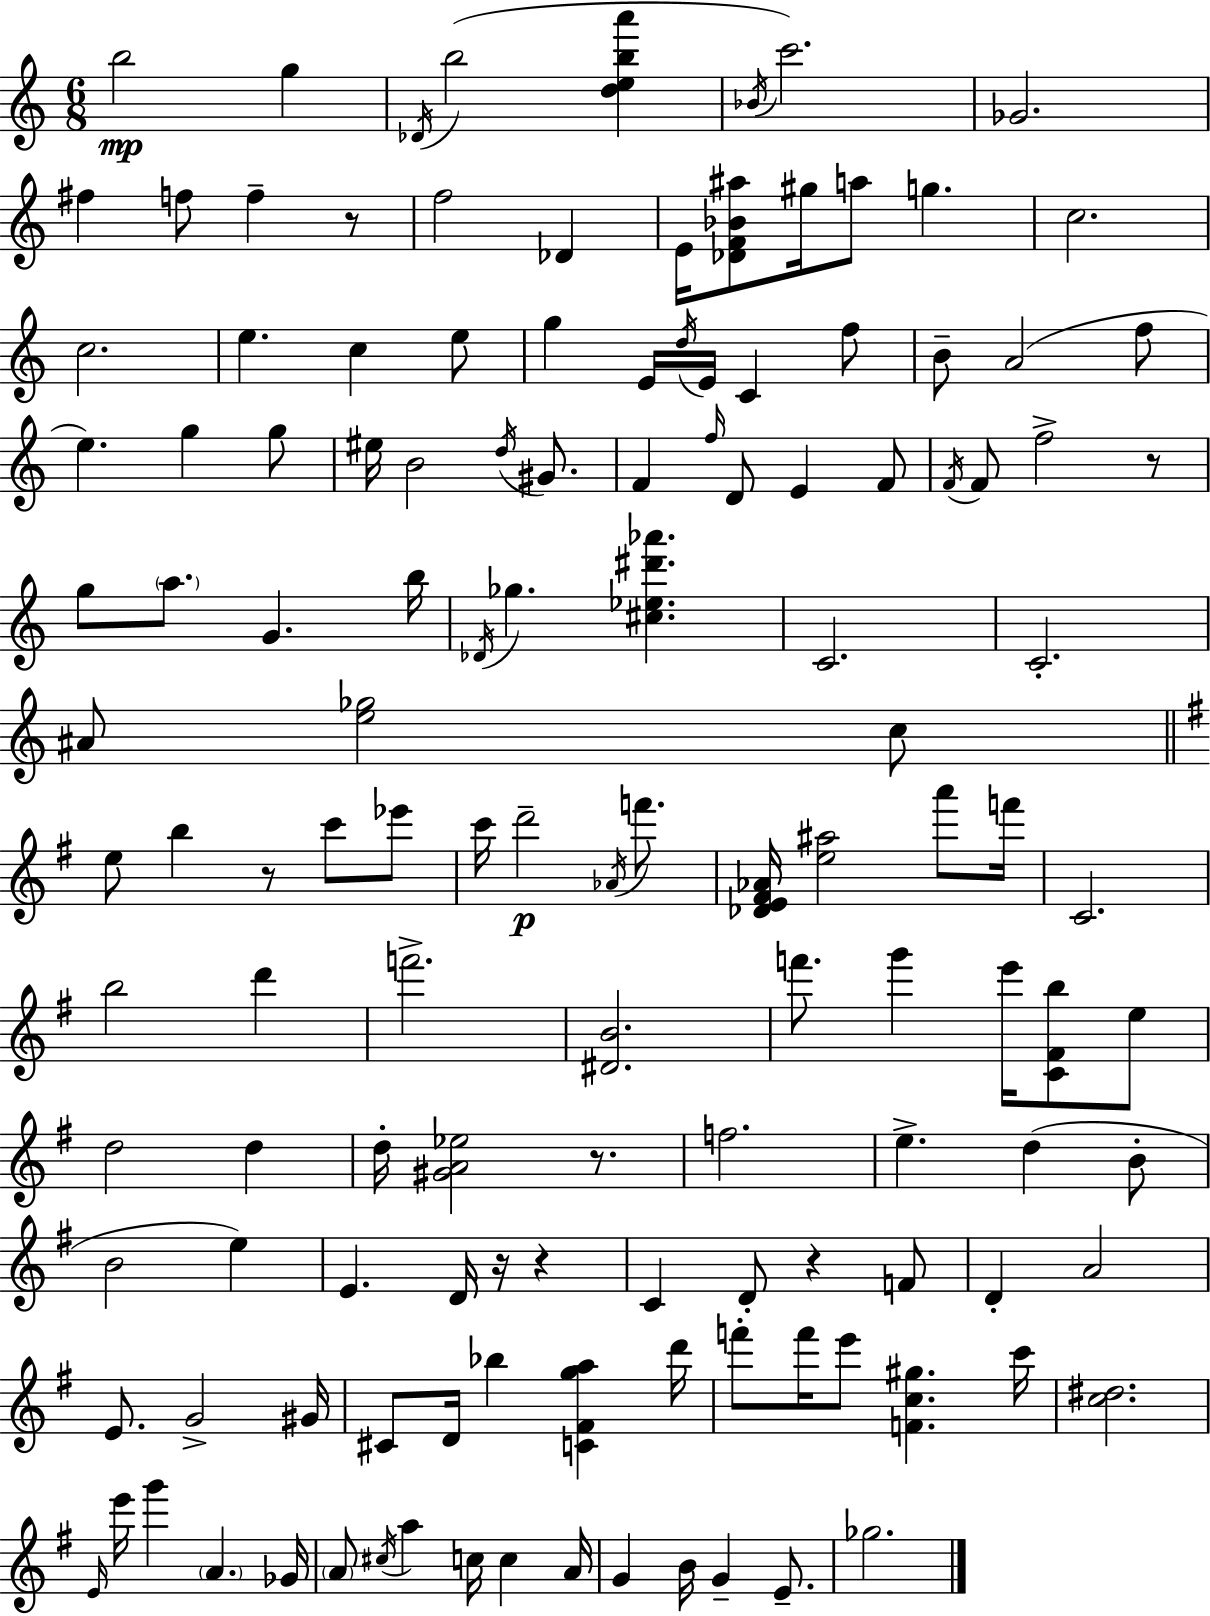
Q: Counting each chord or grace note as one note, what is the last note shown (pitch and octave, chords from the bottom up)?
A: Gb5